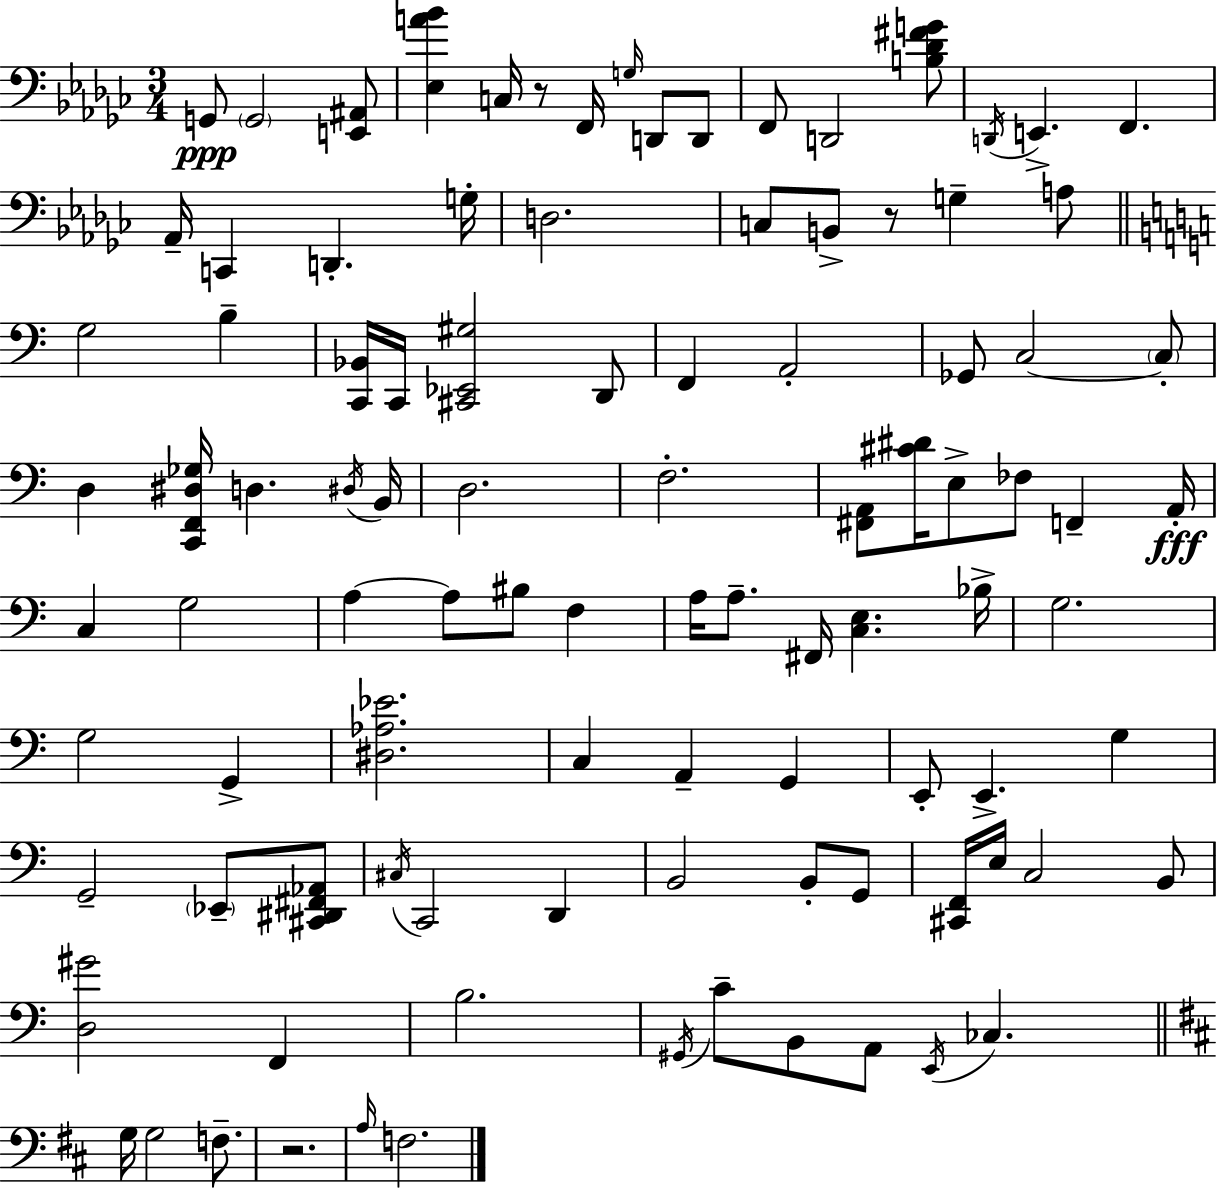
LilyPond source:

{
  \clef bass
  \numericTimeSignature
  \time 3/4
  \key ees \minor
  g,8\ppp \parenthesize g,2 <e, ais,>8 | <ees a' bes'>4 c16 r8 f,16 \grace { g16 } d,8 d,8 | f,8 d,2 <b des' fis' g'>8 | \acciaccatura { d,16 } e,4.-> f,4. | \break aes,16-- c,4 d,4.-. g16-. | d2. | c8 b,8-> r8 g4-- a8 | \bar "||" \break \key c \major g2 b4-- | <c, bes,>16 c,16 <cis, ees, gis>2 d,8 | f,4 a,2-. | ges,8 c2~ \parenthesize c8-. | \break d4 <c, f, dis ges>16 d4. \acciaccatura { dis16 } b,16 | d2. | f2.-. | <fis, a,>8 <cis' dis'>16 e8-> fes8 f,4-- a,16-.\fff | \break c4 g2 | a4~ a8 bis8 f4 | a16 a8.-- fis,16 <c e>4. bes16-> | g2. | \break g2 g,4-> | <dis aes ees'>2. | c4 a,4-- g,4 | e,8-. e,4.-> g4 | \break g,2-- \parenthesize ees,8-- <cis, dis, fis, aes,>8 | \acciaccatura { cis16 } c,2 d,4 | b,2 b,8-. g,8 | <cis, f,>16 e16 c2 b,8 | \break <d gis'>2 f,4 | b2. | \acciaccatura { gis,16 } c'8-- b,8 a,8 \acciaccatura { e,16 } ces4. | \bar "||" \break \key d \major g16 g2 f8.-- | r2. | \grace { a16 } f2. | \bar "|."
}